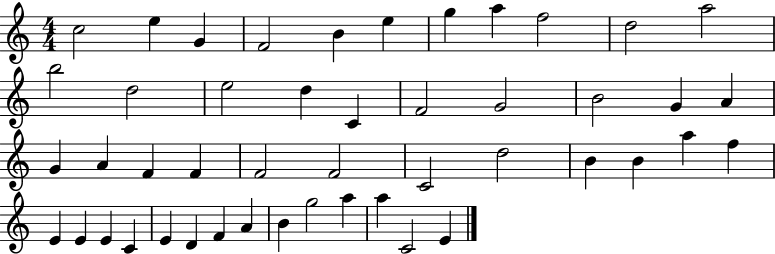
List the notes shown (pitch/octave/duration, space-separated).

C5/h E5/q G4/q F4/h B4/q E5/q G5/q A5/q F5/h D5/h A5/h B5/h D5/h E5/h D5/q C4/q F4/h G4/h B4/h G4/q A4/q G4/q A4/q F4/q F4/q F4/h F4/h C4/h D5/h B4/q B4/q A5/q F5/q E4/q E4/q E4/q C4/q E4/q D4/q F4/q A4/q B4/q G5/h A5/q A5/q C4/h E4/q